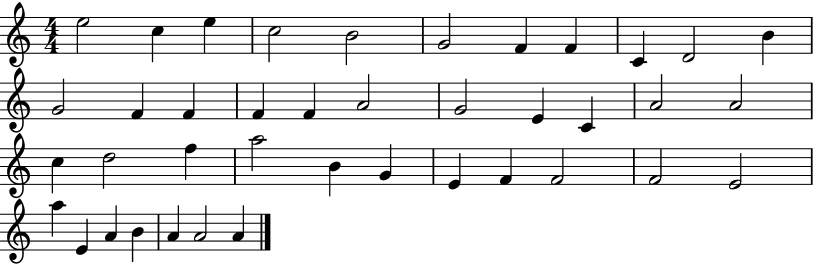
E5/h C5/q E5/q C5/h B4/h G4/h F4/q F4/q C4/q D4/h B4/q G4/h F4/q F4/q F4/q F4/q A4/h G4/h E4/q C4/q A4/h A4/h C5/q D5/h F5/q A5/h B4/q G4/q E4/q F4/q F4/h F4/h E4/h A5/q E4/q A4/q B4/q A4/q A4/h A4/q